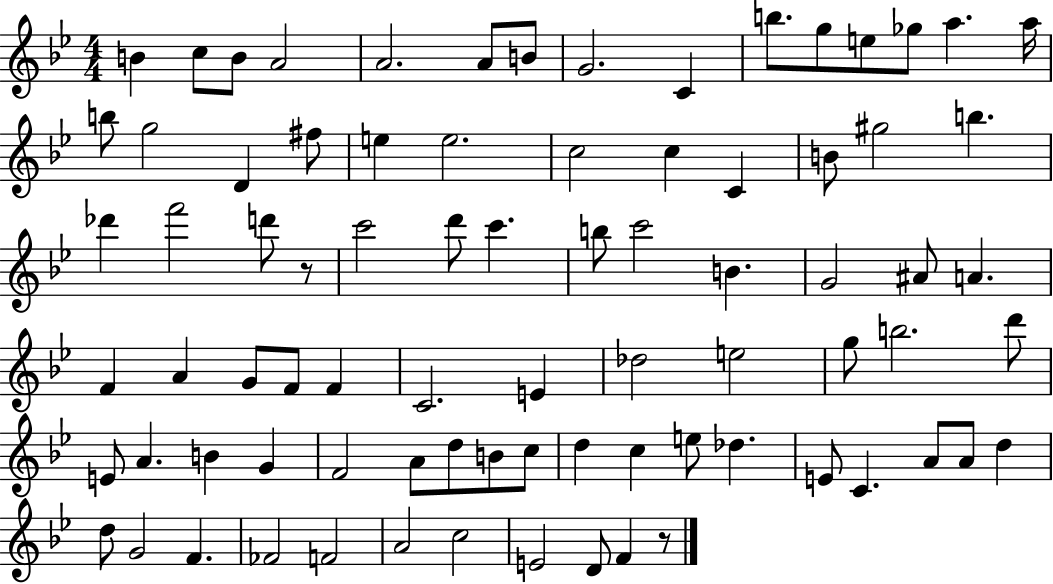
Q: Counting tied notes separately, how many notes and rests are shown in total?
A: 81